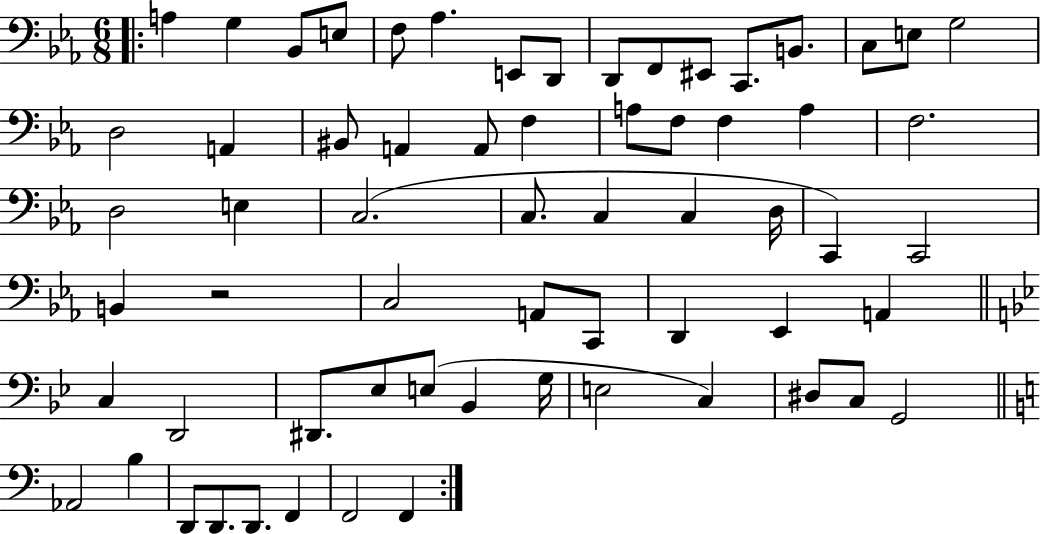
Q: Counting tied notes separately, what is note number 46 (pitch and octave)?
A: D#2